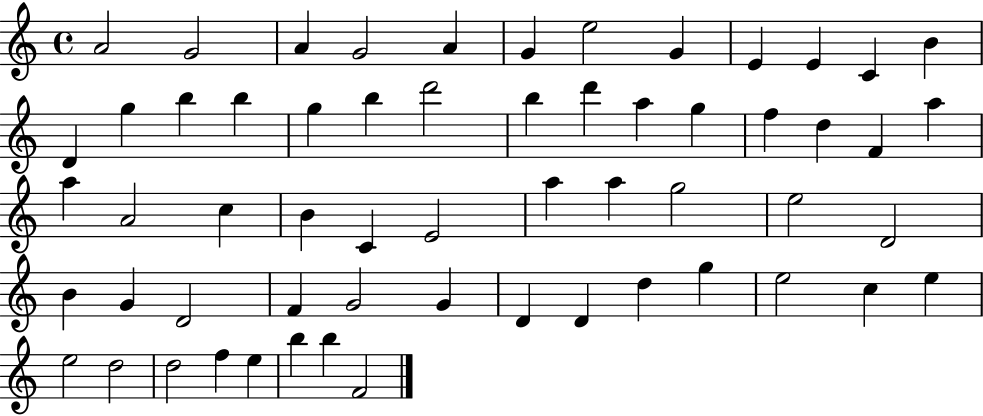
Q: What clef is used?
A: treble